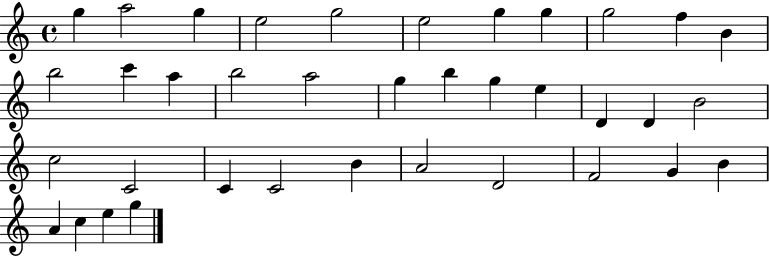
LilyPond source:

{
  \clef treble
  \time 4/4
  \defaultTimeSignature
  \key c \major
  g''4 a''2 g''4 | e''2 g''2 | e''2 g''4 g''4 | g''2 f''4 b'4 | \break b''2 c'''4 a''4 | b''2 a''2 | g''4 b''4 g''4 e''4 | d'4 d'4 b'2 | \break c''2 c'2 | c'4 c'2 b'4 | a'2 d'2 | f'2 g'4 b'4 | \break a'4 c''4 e''4 g''4 | \bar "|."
}